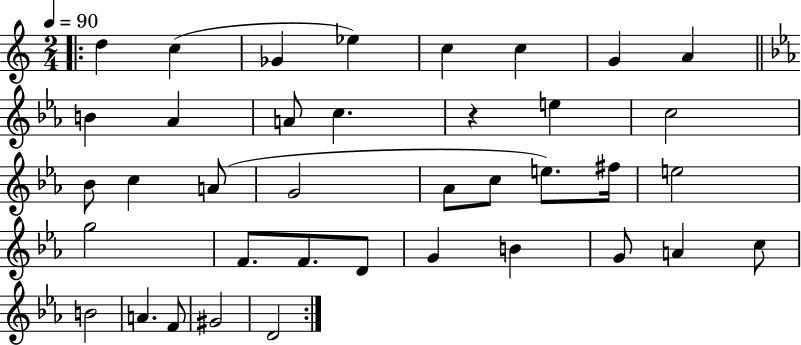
{
  \clef treble
  \numericTimeSignature
  \time 2/4
  \key c \major
  \tempo 4 = 90
  \repeat volta 2 { \bar ".|:" d''4 c''4( | ges'4 ees''4) | c''4 c''4 | g'4 a'4 | \break \bar "||" \break \key c \minor b'4 aes'4 | a'8 c''4. | r4 e''4 | c''2 | \break bes'8 c''4 a'8( | g'2 | aes'8 c''8 e''8.) fis''16 | e''2 | \break g''2 | f'8. f'8. d'8 | g'4 b'4 | g'8 a'4 c''8 | \break b'2 | a'4. f'8 | gis'2 | d'2 | \break }
}